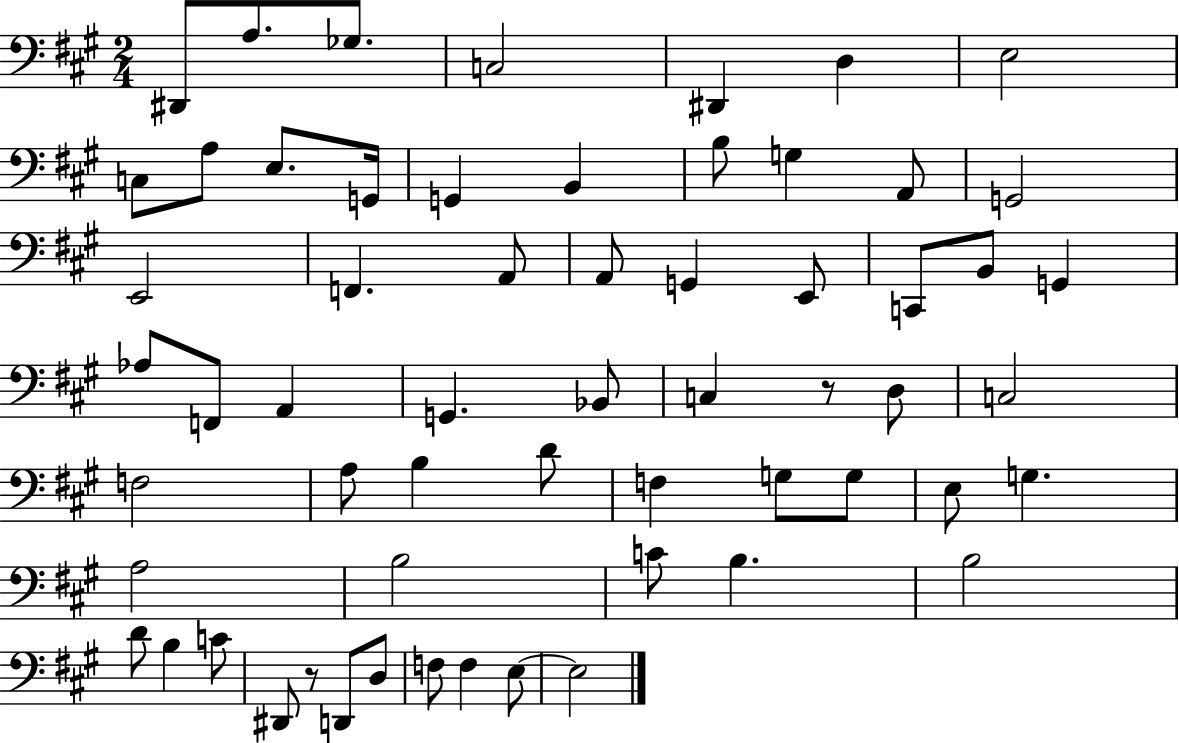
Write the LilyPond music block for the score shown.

{
  \clef bass
  \numericTimeSignature
  \time 2/4
  \key a \major
  dis,8 a8. ges8. | c2 | dis,4 d4 | e2 | \break c8 a8 e8. g,16 | g,4 b,4 | b8 g4 a,8 | g,2 | \break e,2 | f,4. a,8 | a,8 g,4 e,8 | c,8 b,8 g,4 | \break aes8 f,8 a,4 | g,4. bes,8 | c4 r8 d8 | c2 | \break f2 | a8 b4 d'8 | f4 g8 g8 | e8 g4. | \break a2 | b2 | c'8 b4. | b2 | \break d'8 b4 c'8 | dis,8 r8 d,8 d8 | f8 f4 e8~ | e2 | \break \bar "|."
}